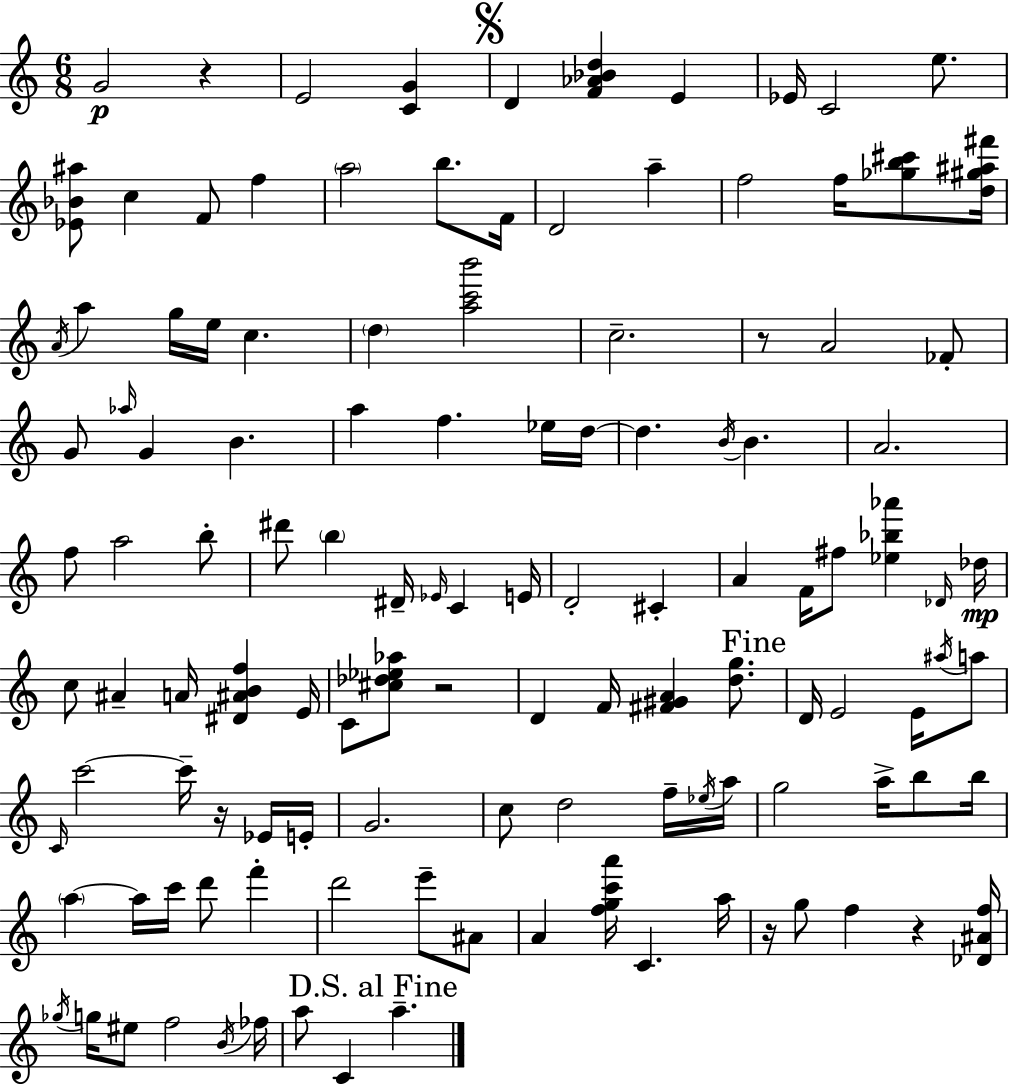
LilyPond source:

{
  \clef treble
  \numericTimeSignature
  \time 6/8
  \key a \minor
  g'2\p r4 | e'2 <c' g'>4 | \mark \markup { \musicglyph "scripts.segno" } d'4 <f' aes' bes' d''>4 e'4 | ees'16 c'2 e''8. | \break <ees' bes' ais''>8 c''4 f'8 f''4 | \parenthesize a''2 b''8. f'16 | d'2 a''4-- | f''2 f''16 <ges'' b'' cis'''>8 <d'' gis'' ais'' fis'''>16 | \break \acciaccatura { a'16 } a''4 g''16 e''16 c''4. | \parenthesize d''4 <a'' c''' b'''>2 | c''2.-- | r8 a'2 fes'8-. | \break g'8 \grace { aes''16 } g'4 b'4. | a''4 f''4. ees''16 d''16~ | d''4. \acciaccatura { b'16 } b'4. | a'2. | \break f''8 a''2 b''8-. | dis'''8 \parenthesize b''4 dis'16-- \grace { ees'16 } c'4 e'16 | d'2-. cis'4-. | a'4 f'16 fis''8 <ees'' bes'' aes'''>4 \grace { des'16 }\mp des''16 | \break c''8 ais'4-- a'16 <dis' ais' b' f''>4 e'16 | c'8 <cis'' des'' ees'' aes''>8 r2 | d'4 f'16 <fis' gis' a'>4 <d'' g''>8. | \once \override Score.RehearsalMark.break-visibility = #begin-of-line-invisible \once \override Score.RehearsalMark.self-alignment-X = #RIGHT \mark "Fine" d'16 e'2 e'16 \acciaccatura { ais''16 } a''8 | \break \grace { c'16 } c'''2~ c'''16-- r16 ees'16 e'16-. | g'2. | c''8 d''2 f''16-- \acciaccatura { ees''16 } a''16 | g''2 a''16-> b''8 b''16 | \break \parenthesize a''4~ a''16 c'''16 d'''8 f'''4-. | d'''2 e'''8-- ais'8 | a'4 <f'' g'' c''' a'''>16 c'4. a''16 | r16 g''8 f''4 r4 <des' ais' f''>16 | \break \acciaccatura { ges''16 } g''16 eis''8 f''2 \acciaccatura { b'16 } fes''16 | a''8 c'4 a''4.-- | \once \override Score.RehearsalMark.break-visibility = #begin-of-line-invisible \once \override Score.RehearsalMark.self-alignment-X = #RIGHT \mark "D.S. al Fine" \bar "|."
}